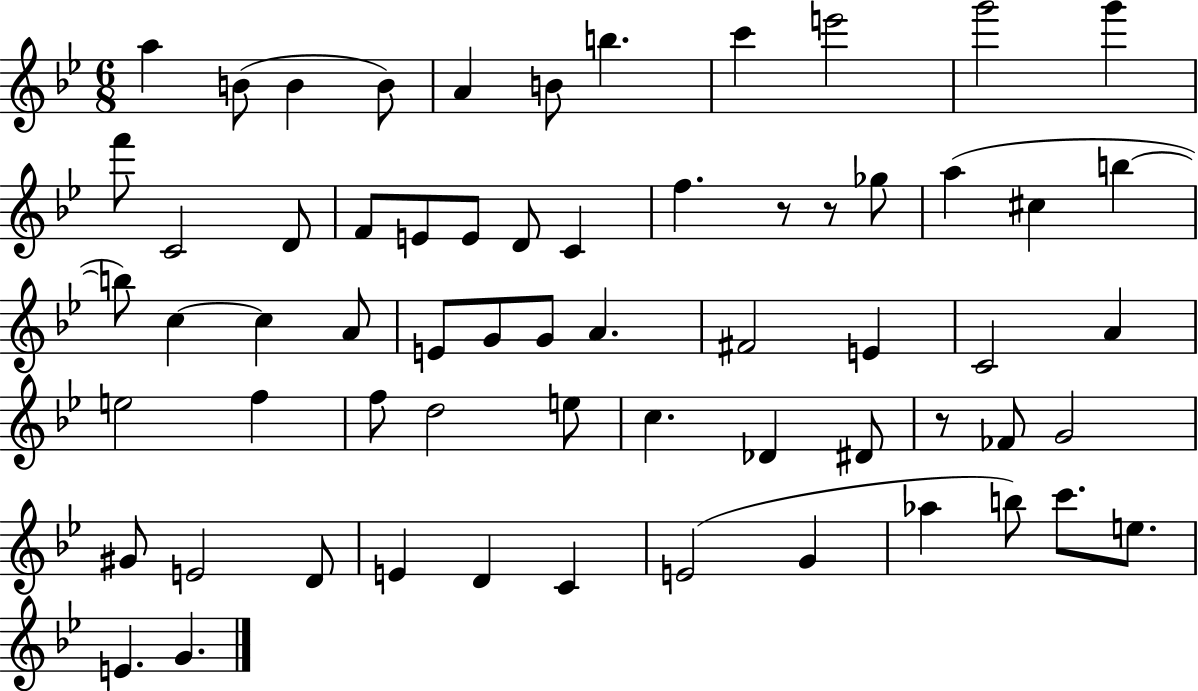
X:1
T:
M:6/8
L:1/8
K:Bb
a2 (=B =B2 =B) | A2 =B =b3 | c'2 =e'4 | g'4 g'2 |
f' C4 D | F =E =E D C2 | f3 z z _g | (a2 ^c2 =b2- |
=b) c2- c2 A | =E G G A3 | ^F4 =E2 | C4 A2 |
=e4 f2 | f d4 =e | c3 _D2 ^D | z _F G4 |
^G =E4 D | =E2 D2 C2 | (=E4 G2 | _a2 =b) c'3/2 =e3/2 |
=E3 G3 |]